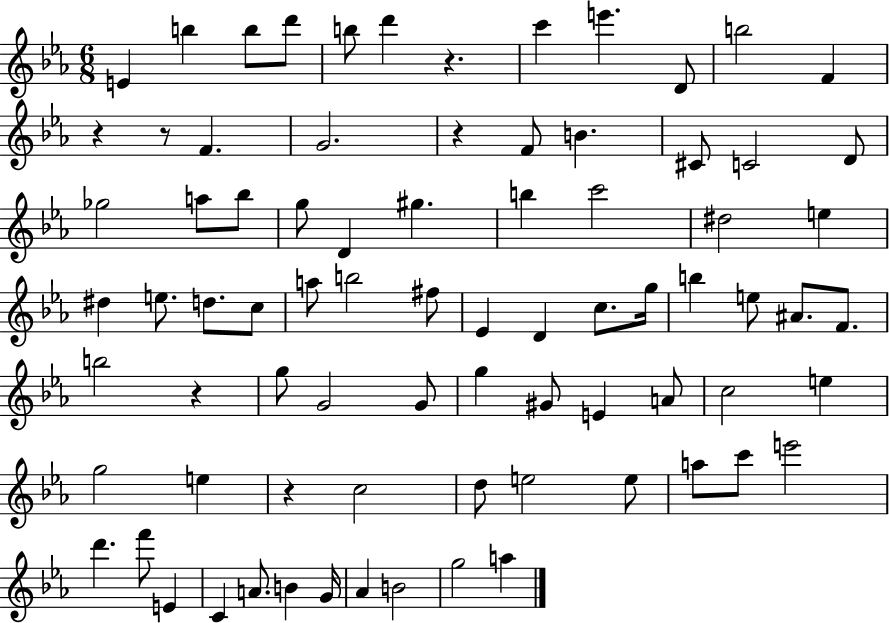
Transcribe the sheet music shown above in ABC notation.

X:1
T:
M:6/8
L:1/8
K:Eb
=E2 =b2 =b d' | =b d'2 z3 | c'2 =e'3 D | =b4 F2 |
z2 z F3 | G6 | z2 F =B3 | ^C =C4 D |
_g4 =a b | g D2 ^g3 | =b2 c'4 | ^d4 =e2 |
^d2 =e3/2 =d3/2 c | =a =b4 ^f | E2 D2 c3/2 g/2 | =b2 =e ^A3/2 F3/2 |
=b4 z2 | g G4 G | g2 ^G =E2 =A | c4 =e2 |
g4 =e2 | z2 c4 | d =e4 =e | =a c' =e'4 |
d'3 f' =E2 | C2 =A3/2 =B2 G/2 | A2 =B4 | g4 =a2 |]